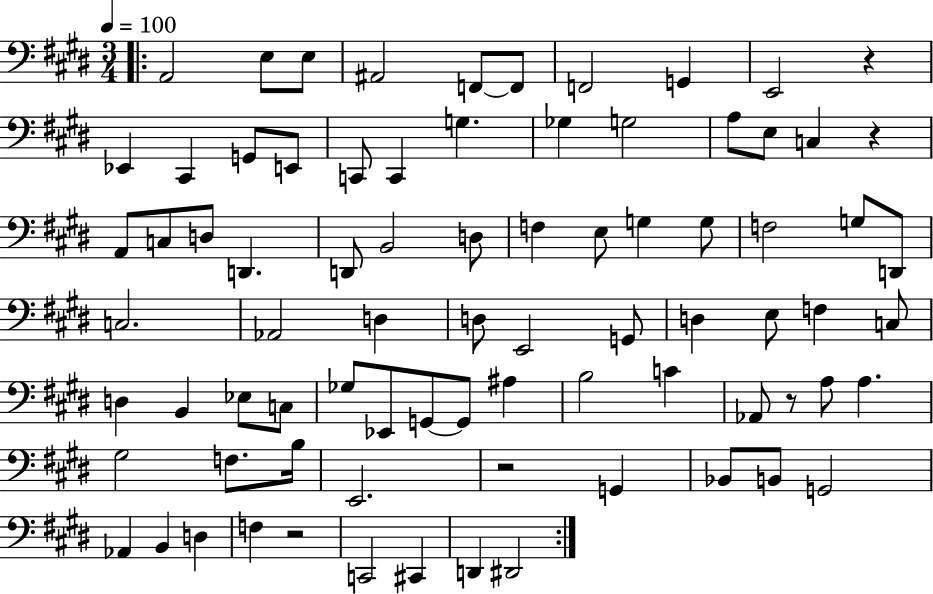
A2/h E3/e E3/e A#2/h F2/e F2/e F2/h G2/q E2/h R/q Eb2/q C#2/q G2/e E2/e C2/e C2/q G3/q. Gb3/q G3/h A3/e E3/e C3/q R/q A2/e C3/e D3/e D2/q. D2/e B2/h D3/e F3/q E3/e G3/q G3/e F3/h G3/e D2/e C3/h. Ab2/h D3/q D3/e E2/h G2/e D3/q E3/e F3/q C3/e D3/q B2/q Eb3/e C3/e Gb3/e Eb2/e G2/e G2/e A#3/q B3/h C4/q Ab2/e R/e A3/e A3/q. G#3/h F3/e. B3/s E2/h. R/h G2/q Bb2/e B2/e G2/h Ab2/q B2/q D3/q F3/q R/h C2/h C#2/q D2/q D#2/h